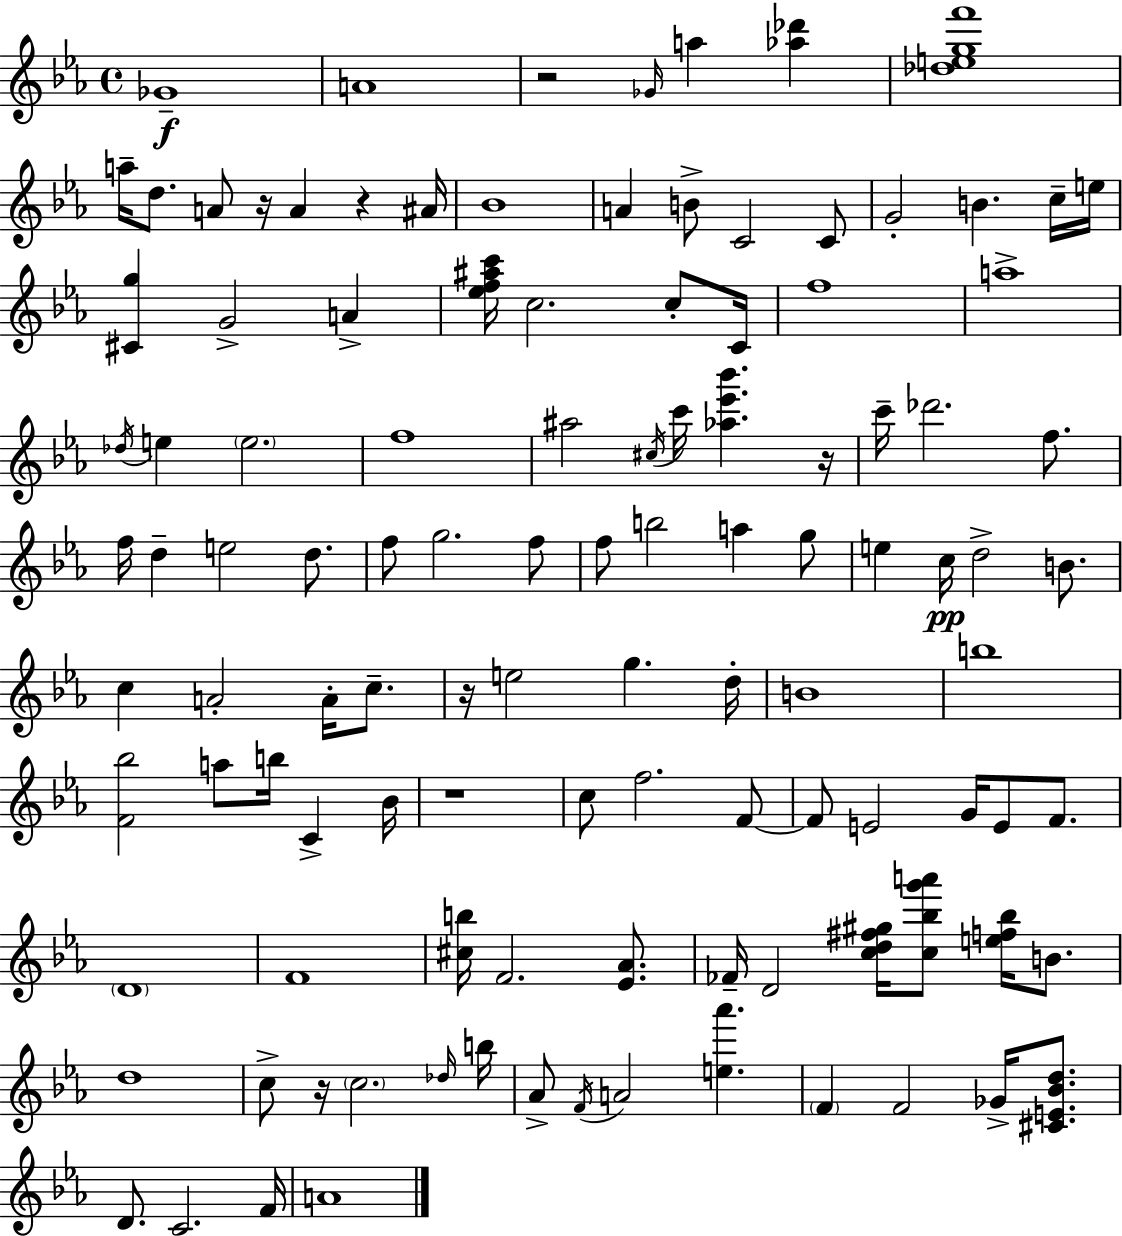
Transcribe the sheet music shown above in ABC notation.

X:1
T:
M:C
L:1/8
K:Eb
!f!!tenuto!_G8 | =A8 | z4 {_G/2} =a2 [_a_d']2 | [_d=egf']8 |
!tenuto!=a/2 d3/2 =A z/2 =A2 z2 ^A/2 | B8 | =A2 !accent!=B C4 C | .G4 =B3 !tenuto!c/2 =e/2 |
[^Cg]2 !accent!G4 !accent!=A2 | [ef^ac']/2 c6 .c C/2 | f8 | !accent!=a8 |
{/_d/2} =e2 =e6 | f8 | ^a4 {/^c/2} =c'/2 [_ae'b']3 z/2 | !tenuto!c'/2 _d'6 f3/2 |
f/2 !tenuto!d2 =e4 d3/2 | f g6 f | f =b4 =a2 g | =e2 !pp!c/2 !accent!d4 =B3/2 |
c2 .=A4 .=A/2 !tenuto!c3/2 | z/2 =e4 g3 .d/2 | =B8 | =b8 |
[Fb]4 =a =b/2 !accent!C2 _B/2 | z8 | c f6 F- | F =E4 G/2 =E F3/2 |
D8 | F8 | [^c=b]/2 F6 [EA]3/2 | !tenuto!_F/2 D4 [cd^f^g]/2 [cb=g'=a'] [=e=fb]/2 =B3/2 |
d8 | !accent!c z/2 c6 {_d/2} =b/2 | !accent!A {/F/2} =A4 [=e_a']3 | F2 F4 !accent!_G/2 [^C=EBd]3/2 |
D3/2 C6 F/2 | =A8 |]